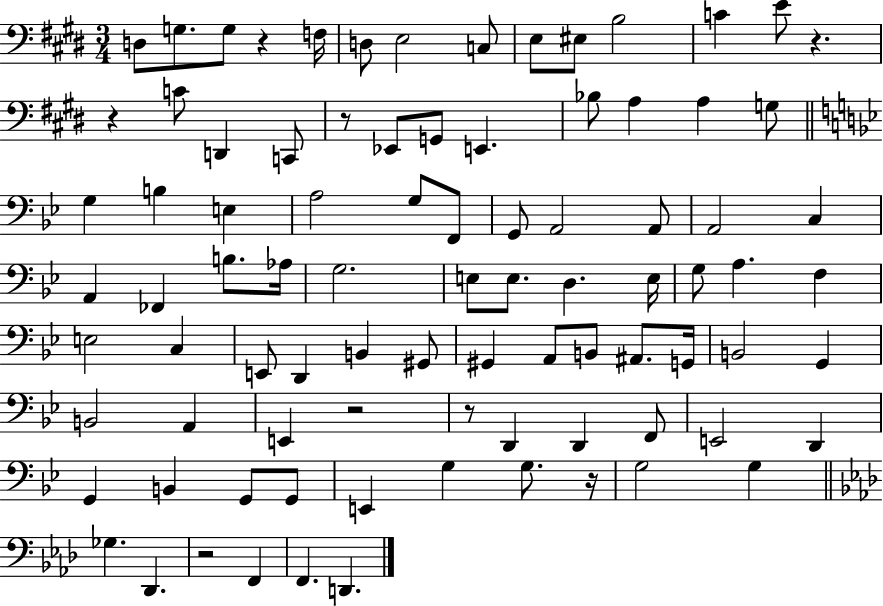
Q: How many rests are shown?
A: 8